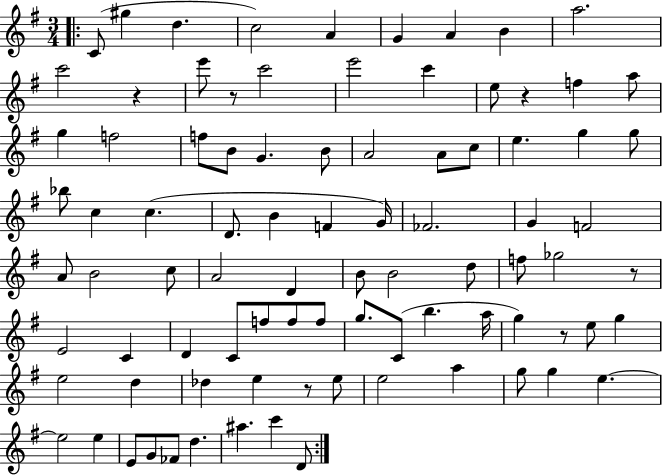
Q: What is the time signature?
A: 3/4